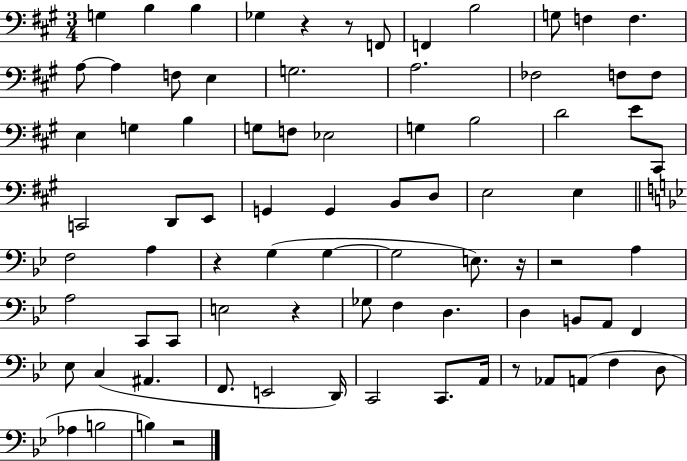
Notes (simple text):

G3/q B3/q B3/q Gb3/q R/q R/e F2/e F2/q B3/h G3/e F3/q F3/q. A3/e A3/q F3/e E3/q G3/h. A3/h. Fb3/h F3/e F3/e E3/q G3/q B3/q G3/e F3/e Eb3/h G3/q B3/h D4/h E4/e C#2/e C2/h D2/e E2/e G2/q G2/q B2/e D3/e E3/h E3/q F3/h A3/q R/q G3/q G3/q G3/h E3/e. R/s R/h A3/q A3/h C2/e C2/e E3/h R/q Gb3/e F3/q D3/q. D3/q B2/e A2/e F2/q Eb3/e C3/q A#2/q. F2/e. E2/h D2/s C2/h C2/e. A2/s R/e Ab2/e A2/e F3/q D3/e Ab3/q B3/h B3/q R/h